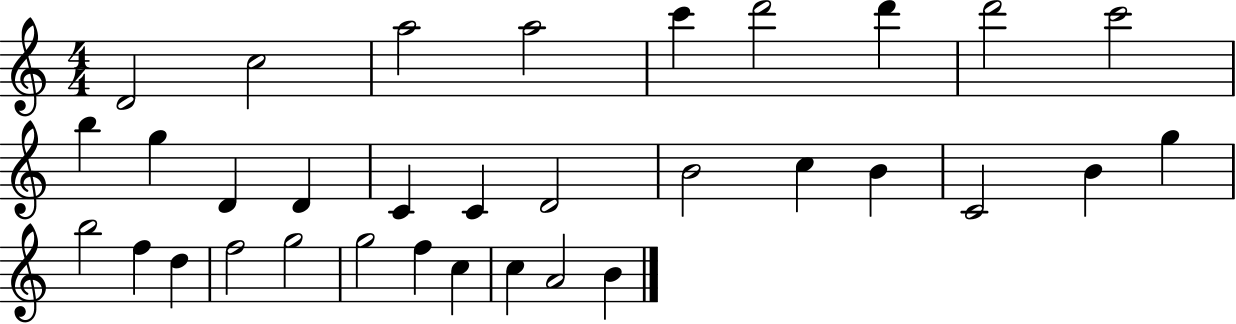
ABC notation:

X:1
T:
M:4/4
L:1/8
K:C
D4 c4 | a4 a4 | c'2 d'4 d'2 | d'4 c'4 |
b2 g2 D2 D2 | C2 C2 D4 | B4 c2 B2 | C4 B2 g2 |
b4 f2 d2 | f4 g4 | g4 f2 c2 | c2 A4 B2 |]